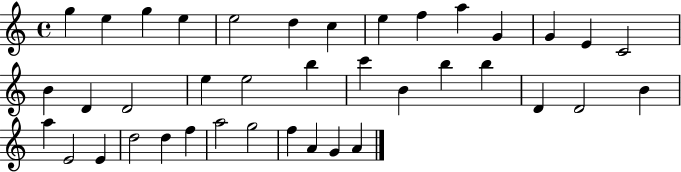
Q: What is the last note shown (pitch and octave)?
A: A4